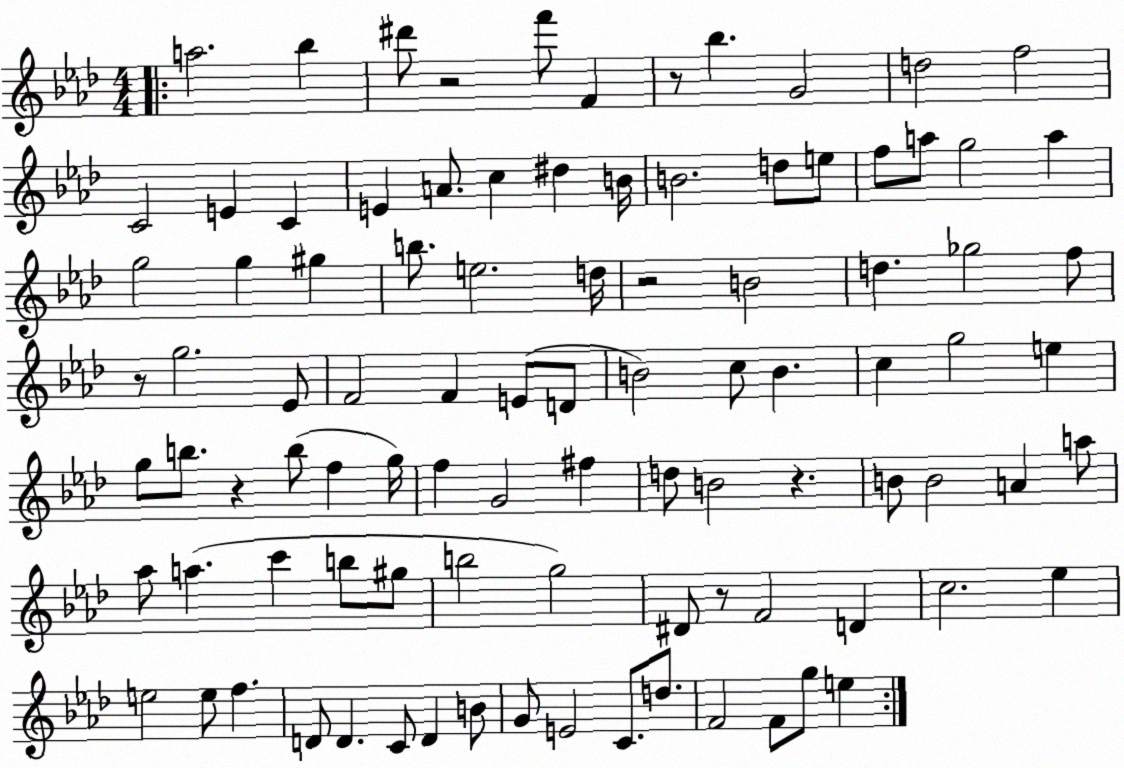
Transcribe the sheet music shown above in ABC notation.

X:1
T:
M:4/4
L:1/8
K:Ab
|: =a6 b2 | ^d' z4 f' F2 | z b3 G4 | =d4 f4 |
C4 =E2 C2 | =E2 =A3/2 c2 ^d2 =B/2 | =B6 =d =e | f =a g4 =a2 |
g4 g2 ^g2 | =b3/2 =e6 =d/2 | z4 =B4 | =d3 _g4 f |
z g6 E | F4 F2 (=E =D | =B4) c =B3 | c2 g4 =e2 |
g =b3/2 z2 (=b f2 g/2) | f2 G4 ^f2 | =d =B4 z3 | =B =B4 =A2 =a |
a (=a3 c'2 =b ^g | =b4 g4) | ^D z F4 =D2 | c6 e2 |
=e4 =e f3 | =D =D3 C =D2 =B | G =E4 C3/2 =d3/2 | F4 F g =e2 :|